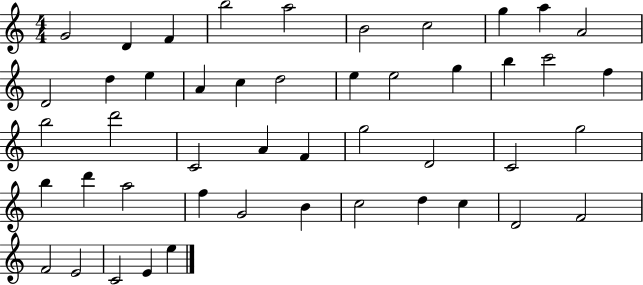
X:1
T:
M:4/4
L:1/8
K:C
G4 D2 F2 | b4 a4 | B4 c4 | g2 a2 A4 |
D4 d2 e2 | A2 c2 d4 | e2 e4 g2 | b2 c'4 f2 |
b4 d'4 | C4 A2 F2 | g4 D4 | C4 g4 |
b2 d'2 a4 | f2 G4 B2 | c4 d2 c2 | D4 F4 |
F4 E4 | C4 E2 e2 |]